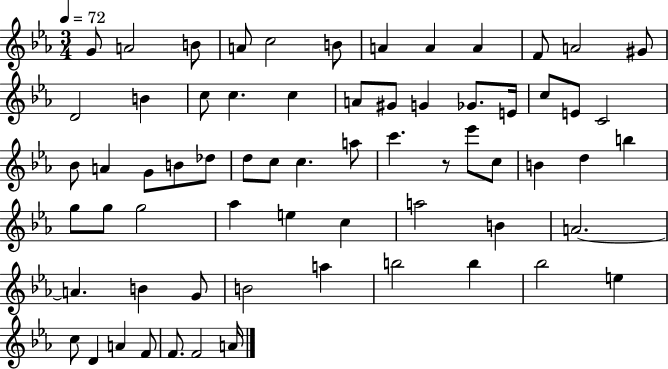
G4/e A4/h B4/e A4/e C5/h B4/e A4/q A4/q A4/q F4/e A4/h G#4/e D4/h B4/q C5/e C5/q. C5/q A4/e G#4/e G4/q Gb4/e. E4/s C5/e E4/e C4/h Bb4/e A4/q G4/e B4/e Db5/e D5/e C5/e C5/q. A5/e C6/q. R/e Eb6/e C5/e B4/q D5/q B5/q G5/e G5/e G5/h Ab5/q E5/q C5/q A5/h B4/q A4/h. A4/q. B4/q G4/e B4/h A5/q B5/h B5/q Bb5/h E5/q C5/e D4/q A4/q F4/e F4/e. F4/h A4/s